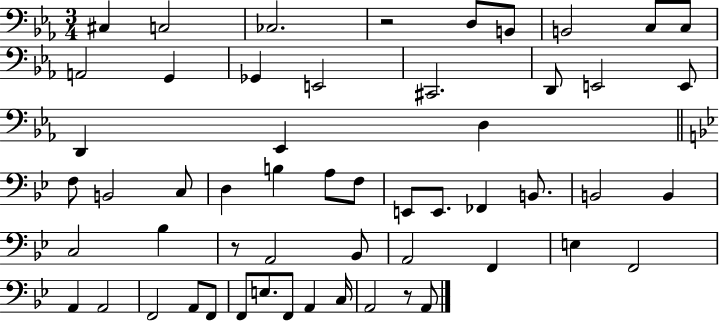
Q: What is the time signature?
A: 3/4